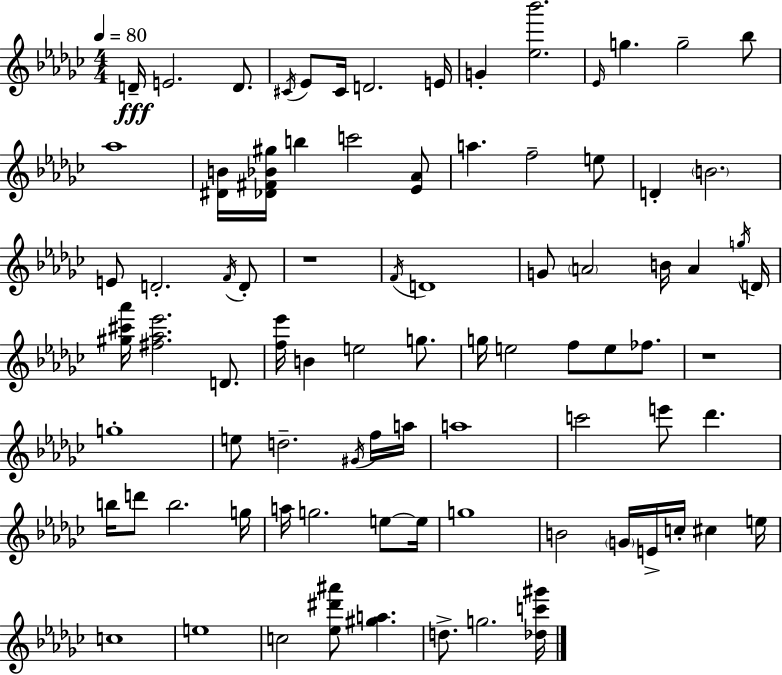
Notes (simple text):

D4/s E4/h. D4/e. {C#4/s} Eb4/e C#4/s D4/h. E4/s G4/q [Eb5,Bb6]/h. {Eb4/s} G5/q. G5/h Bb5/e Ab5/w [D#4,B4]/s [Db4,F#4,Bb4,G#5]/s B5/q C6/h [Eb4,Ab4]/e A5/q. F5/h E5/e D4/q B4/h. E4/e D4/h. {F4/s} D4/e R/w {F4/s} D4/w G4/e A4/h B4/s A4/q {G5/s} D4/s [G#5,C#6,Ab6]/s [F#5,Ab5,Eb6]/h. D4/e. [F5,Eb6]/s B4/q E5/h G5/e. G5/s E5/h F5/e E5/e Fb5/e. R/w G5/w E5/e D5/h. {G#4/s} F5/s A5/s A5/w C6/h E6/e Db6/q. B5/s D6/e B5/h. G5/s A5/s G5/h. E5/e E5/s G5/w B4/h G4/s E4/s C5/s C#5/q E5/s C5/w E5/w C5/h [Eb5,D#6,A#6]/e [G#5,A5]/q. D5/e. G5/h. [Db5,C6,G#6]/s